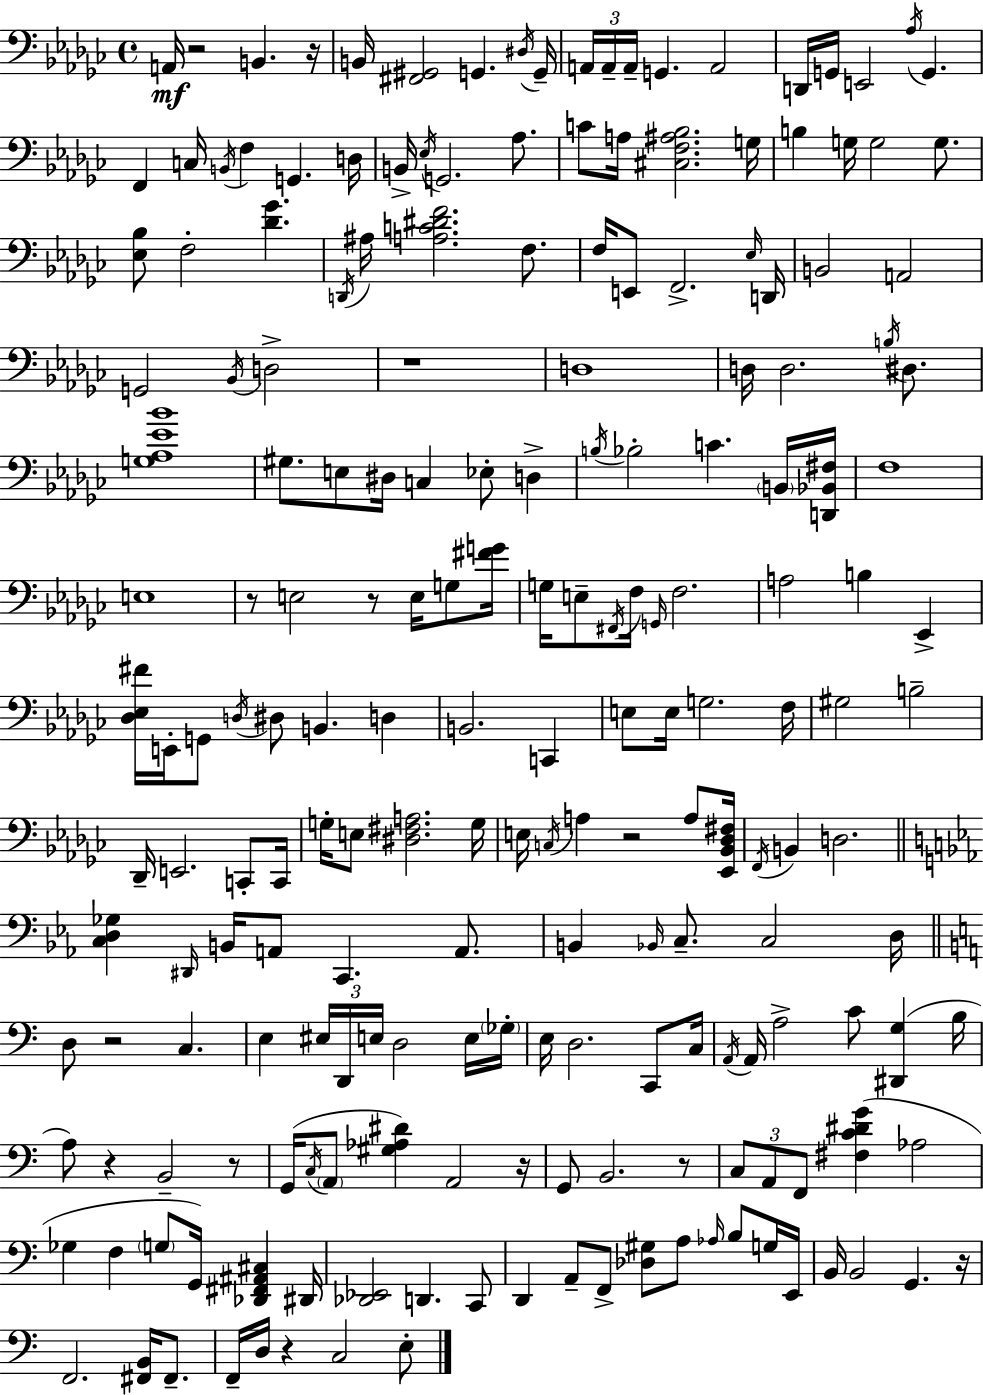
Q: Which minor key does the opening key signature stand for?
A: Eb minor